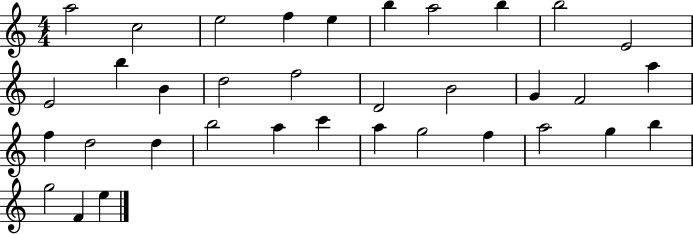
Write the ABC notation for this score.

X:1
T:
M:4/4
L:1/8
K:C
a4 c4 | e4 f2 e2 | b2 a4 b2 | b4 E4 |
E4 b2 B2 | d4 f4 | D4 B4 | G2 F4 a2 |
f2 d4 d2 | b4 a2 c'2 | a2 g4 f2 | a4 g2 b2 |
g4 F2 e2 |]